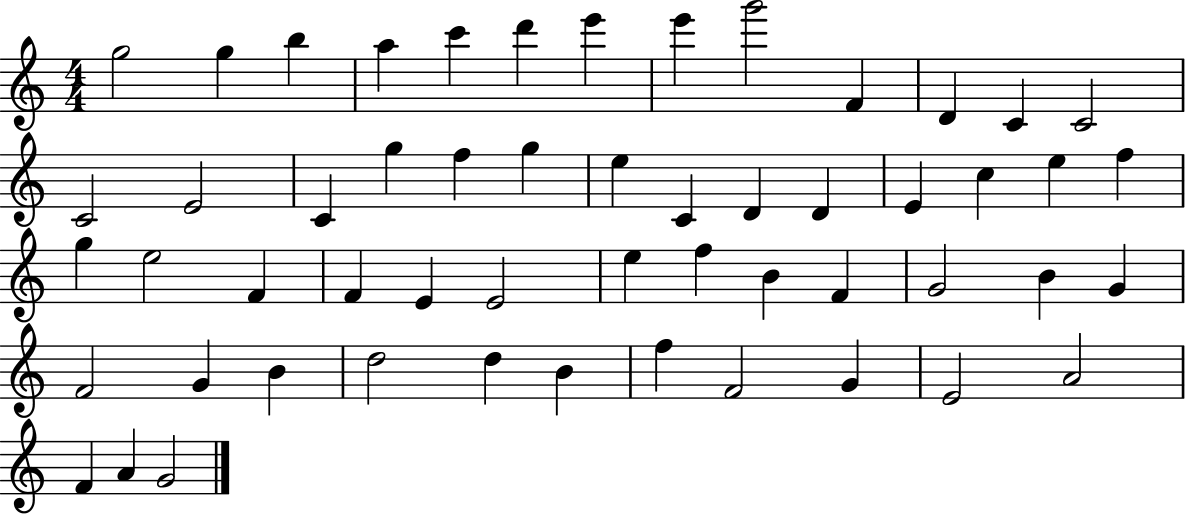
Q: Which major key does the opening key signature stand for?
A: C major